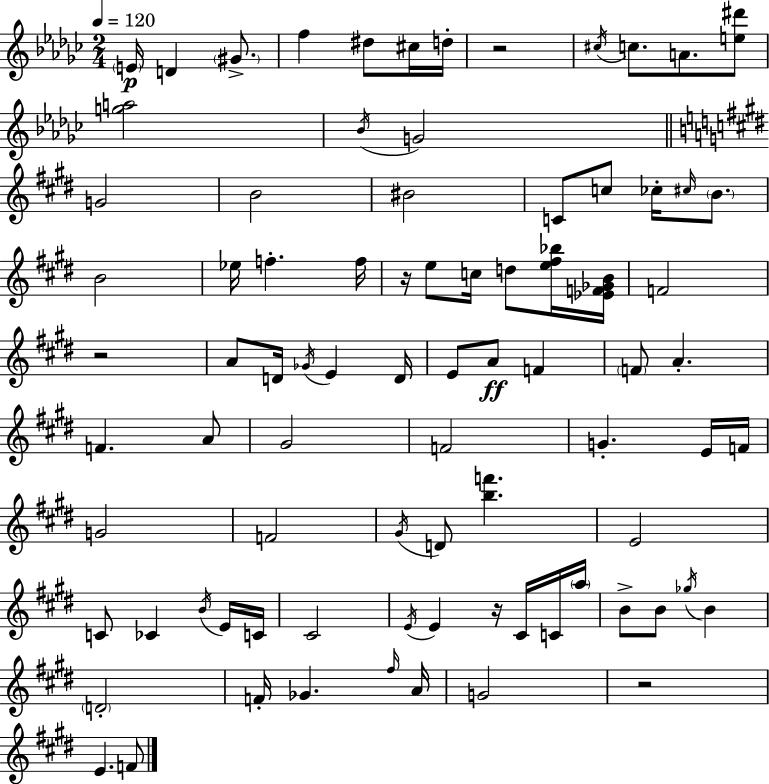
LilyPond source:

{
  \clef treble
  \numericTimeSignature
  \time 2/4
  \key ees \minor
  \tempo 4 = 120
  \parenthesize e'16\p d'4 \parenthesize gis'8.-> | f''4 dis''8 cis''16 d''16-. | r2 | \acciaccatura { cis''16 } c''8. a'8. <e'' dis'''>8 | \break <g'' a''>2 | \acciaccatura { bes'16 } g'2 | \bar "||" \break \key e \major g'2 | b'2 | bis'2 | c'8 c''8 ces''16-. \grace { cis''16 } \parenthesize b'8. | \break b'2 | ees''16 f''4.-. f''16 | r16 e''8 c''16 d''8 <e'' fis'' bes''>16 <ees' f' ges' b'>16 | f'2 | \break r2 | a'8 d'16 \acciaccatura { ges'16 } e'4 d'16 | e'8 a'8\ff f'4 | \parenthesize f'8 a'4.-. | \break f'4. a'8 | gis'2 | f'2 | g'4.-. e'16 f'16 | \break g'2 | f'2 | \acciaccatura { gis'16 } d'8 <b'' f'''>4. | e'2 | \break c'8 ces'4 \acciaccatura { b'16 } e'16 c'16 | cis'2 | \acciaccatura { e'16 } e'4 r16 cis'16 c'16 \parenthesize a''16 | b'8-> b'8 \acciaccatura { ges''16 } b'4 | \break \parenthesize d'2-. | f'16-. ges'4. \grace { fis''16 } a'16 | g'2 | r2 | \break e'4. f'8 | \bar "|."
}